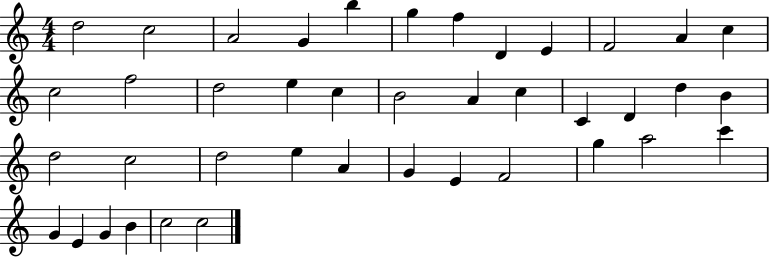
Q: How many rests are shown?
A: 0